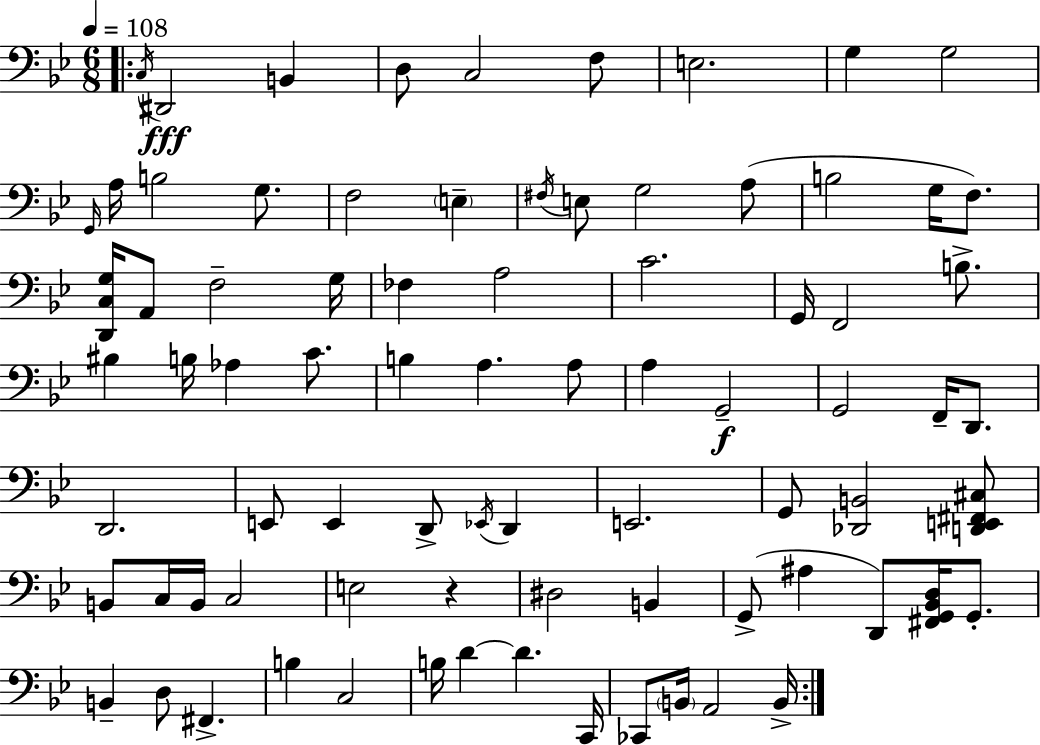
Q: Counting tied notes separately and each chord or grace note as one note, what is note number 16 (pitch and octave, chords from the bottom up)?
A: F#3